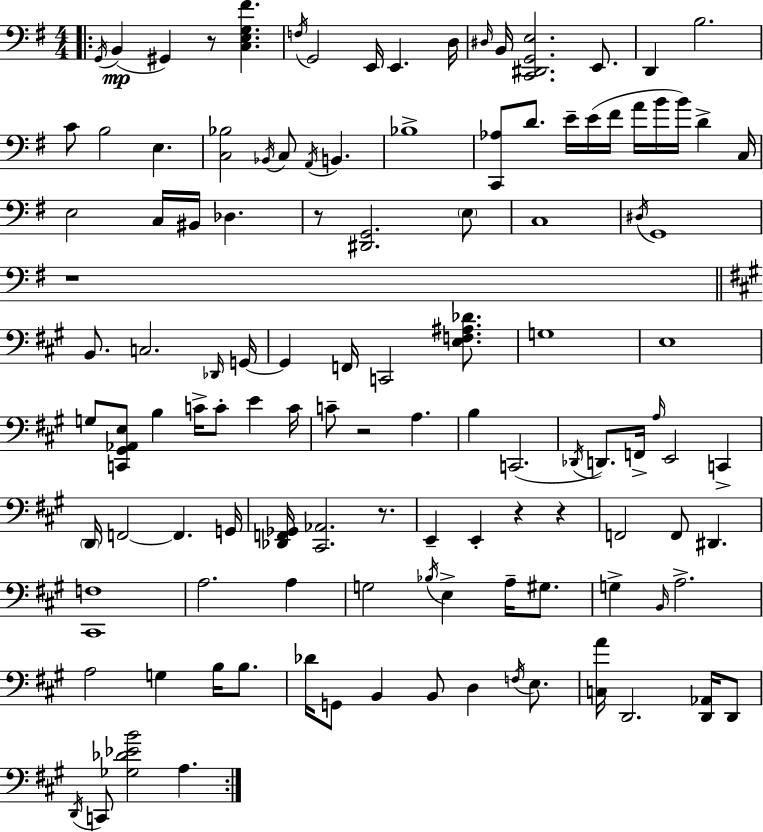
X:1
T:
M:4/4
L:1/8
K:Em clef=bass
|: {/G,,/2} (!mp!B,,2 ^G,,2) z [C,E,=G,F]3 | {/=F,/2} G,,4 E,,/2 E,,3 D,/2 | {^D,/2} B,,/2 [C,,^D,,G,,E,]6 E,,3/2 | D,,2 B,6 |
C B,4 E,3 | [C,_B,]4 {/_B,,/2} C, {/A,,/2} =B,,3 | !accent!_B,8 | [C,,_A,] D3/2 !tenuto!E/2 (E/2 F/2 =A/2 B/2 B/2) !accent!D2 C,/2 |
E,4 C,/2 ^B,,/2 _D,3 | z [^D,,G,,]6 E, | C,8 | {/^D,/2} G,,8 |
z8 ||
K:A clef=bass
B,,3/2 =C,6 {_D,,/2} =G,,/2- | =G,,2 =F,,/2 =C,,4 [E,=F,^A,_D]3/2 | =G,8 | E,8 |
=G, [=C,,^G,,_A,,E,] B,2 !accent!=C/2 .=C E2 =C/2 | !tenuto!=C z4 A,3 | B,2 (=C,,6 | {/_D,,/2} =D,,3/2) !accent!=F,,/2 {A,/2} E,,4 !accent!=C,,2 |
D,,/2 =F,,4- =F,,3 =G,,/2 | [_D,,=F,,_G,,]/2 [C,,_A,,]6 z3/2 | !tenuto!E,,2 .E,,2 z2 z2 | =F,,4 =F,, ^D,,3 |
[C,,=F,]8 | A,6 A,2 | =G,4 {/_B,/2} !accent!E,2 !tenuto!A,/2 ^G,3/2 | !accent!=G,2 {B,,/2} !accent!A,6 |
A,4 =G,2 B,/2 B,3/2 | _D/2 =G,, B,,2 B,, =D,2 {/=F,/2} E,3/2 | [=C,A]/2 D,,6 [D,,_A,,]/2 D,, | {/D,,/2} =C,, [_G,_D_EB]4 A,3 :|